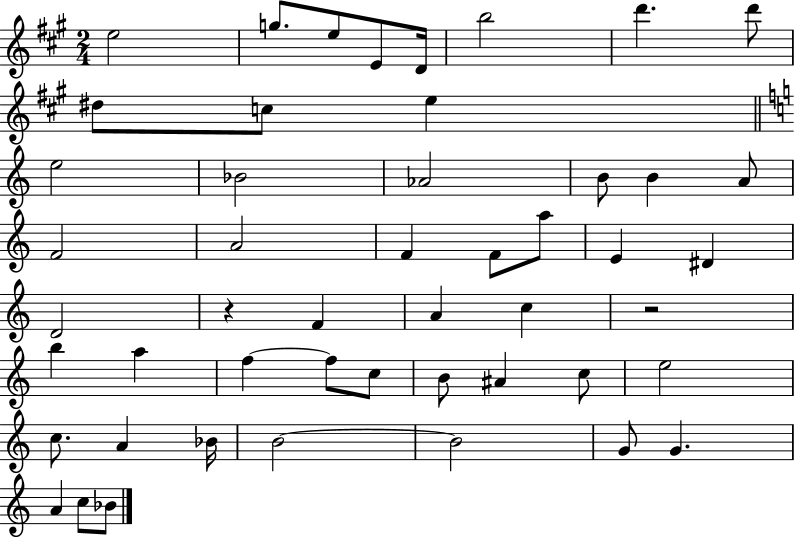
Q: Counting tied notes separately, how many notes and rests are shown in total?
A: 49